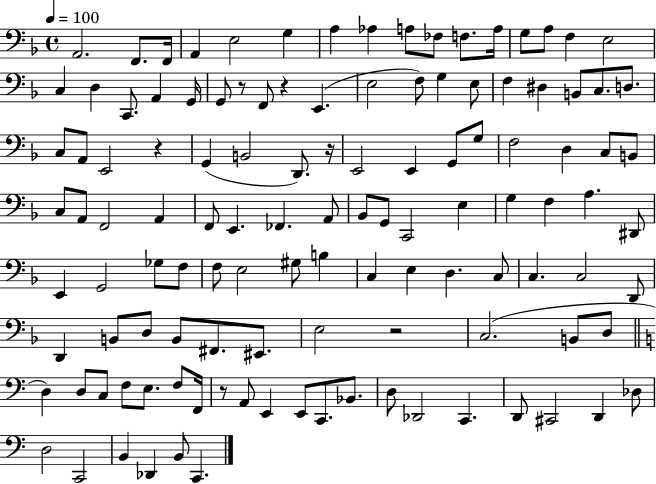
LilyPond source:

{
  \clef bass
  \time 4/4
  \defaultTimeSignature
  \key f \major
  \tempo 4 = 100
  a,2. f,8. f,16 | a,4 e2 g4 | a4 aes4 a8 fes8 f8. a16 | g8 a8 f4 e2 | \break c4 d4 c,8. a,4 g,16 | g,8 r8 f,8 r4 e,4.( | e2 f8) g4 e8 | f4 dis4 b,8 c8. d8. | \break c8 a,8 e,2 r4 | g,4( b,2 d,8.) r16 | e,2 e,4 g,8 g8 | f2 d4 c8 b,8 | \break c8 a,8 f,2 a,4 | f,8 e,4. fes,4. a,8 | bes,8 g,8 c,2 e4 | g4 f4 a4. dis,8 | \break e,4 g,2 ges8 f8 | f8 e2 gis8 b4 | c4 e4 d4. c8 | c4. c2 d,8 | \break d,4 b,8 d8 b,8 fis,8. eis,8. | e2 r2 | c2.( b,8 d8 | \bar "||" \break \key c \major d4) d8 c8 f8 e8. f8 f,16 | r8 a,8 e,4 e,8 c,8. bes,8. | d8 des,2 c,4. | d,8 cis,2 d,4 des8 | \break d2 c,2 | b,4 des,4 b,8 c,4. | \bar "|."
}